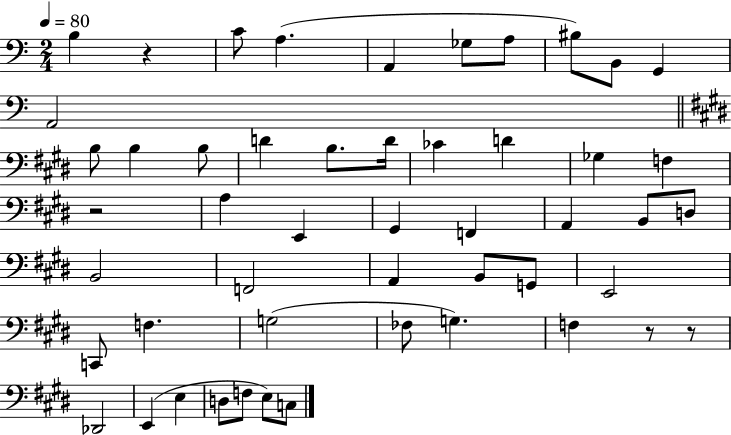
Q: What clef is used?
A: bass